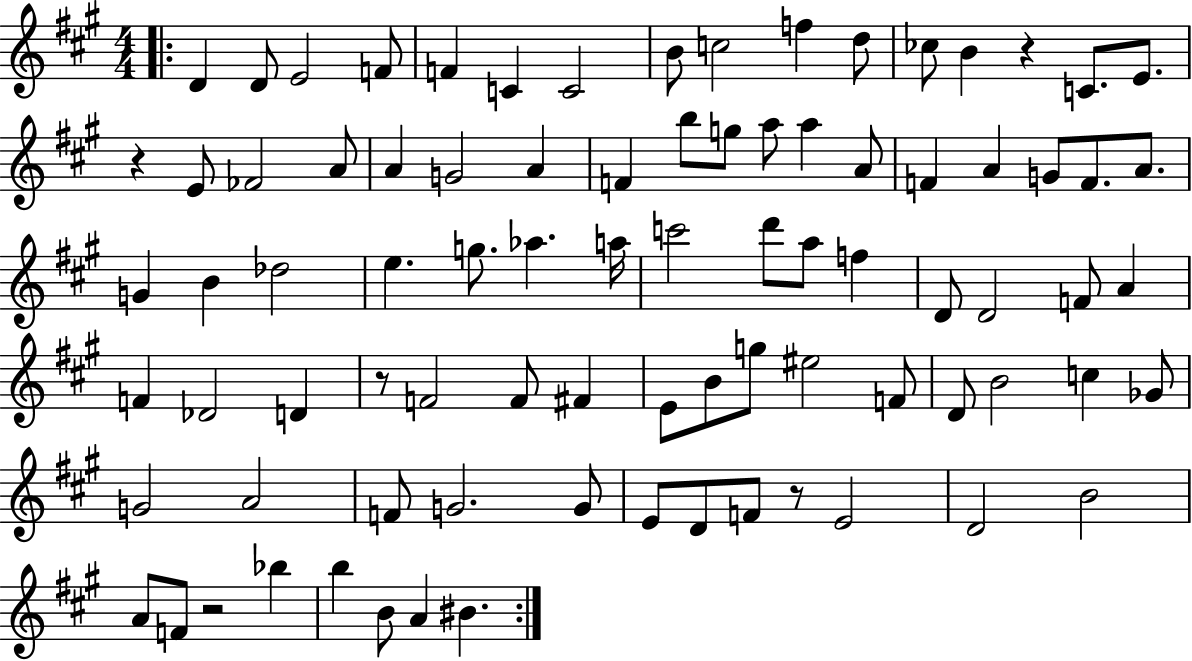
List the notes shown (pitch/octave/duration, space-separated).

D4/q D4/e E4/h F4/e F4/q C4/q C4/h B4/e C5/h F5/q D5/e Cb5/e B4/q R/q C4/e. E4/e. R/q E4/e Fb4/h A4/e A4/q G4/h A4/q F4/q B5/e G5/e A5/e A5/q A4/e F4/q A4/q G4/e F4/e. A4/e. G4/q B4/q Db5/h E5/q. G5/e. Ab5/q. A5/s C6/h D6/e A5/e F5/q D4/e D4/h F4/e A4/q F4/q Db4/h D4/q R/e F4/h F4/e F#4/q E4/e B4/e G5/e E#5/h F4/e D4/e B4/h C5/q Gb4/e G4/h A4/h F4/e G4/h. G4/e E4/e D4/e F4/e R/e E4/h D4/h B4/h A4/e F4/e R/h Bb5/q B5/q B4/e A4/q B#4/q.